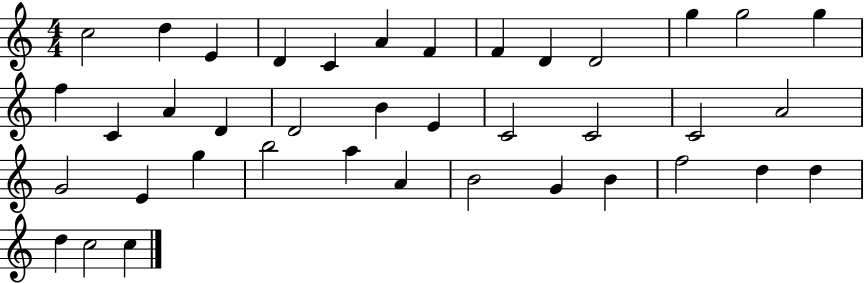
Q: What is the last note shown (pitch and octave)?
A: C5